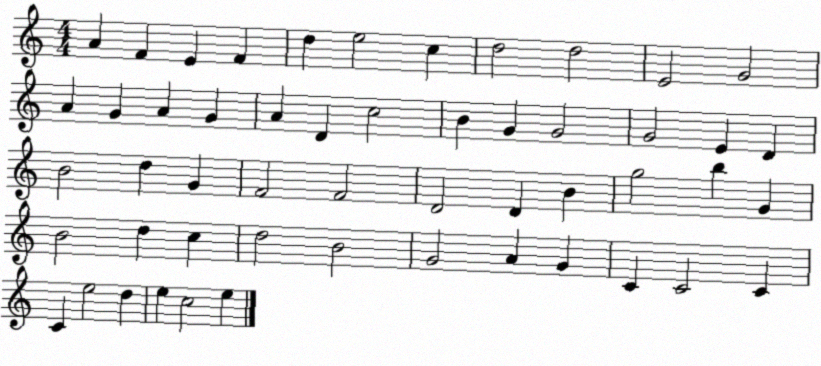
X:1
T:
M:4/4
L:1/8
K:C
A2 F2 E2 F2 | d2 e4 c2 | d4 d4 | E4 G4 |
A2 G2 A2 G2 | A2 D2 c4 | B2 G2 G4 | G4 E2 D2 |
B4 d2 G2 | F4 F4 | D4 D2 B2 | g4 b2 G2 |
B4 d2 c2 | d4 B4 | G4 A2 G2 | C2 C4 C2 |
C2 e4 d2 | e2 c4 e2 |]